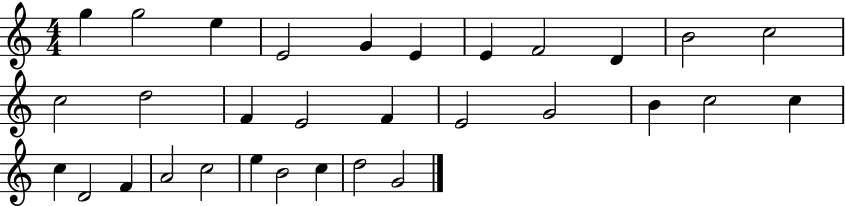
{
  \clef treble
  \numericTimeSignature
  \time 4/4
  \key c \major
  g''4 g''2 e''4 | e'2 g'4 e'4 | e'4 f'2 d'4 | b'2 c''2 | \break c''2 d''2 | f'4 e'2 f'4 | e'2 g'2 | b'4 c''2 c''4 | \break c''4 d'2 f'4 | a'2 c''2 | e''4 b'2 c''4 | d''2 g'2 | \break \bar "|."
}